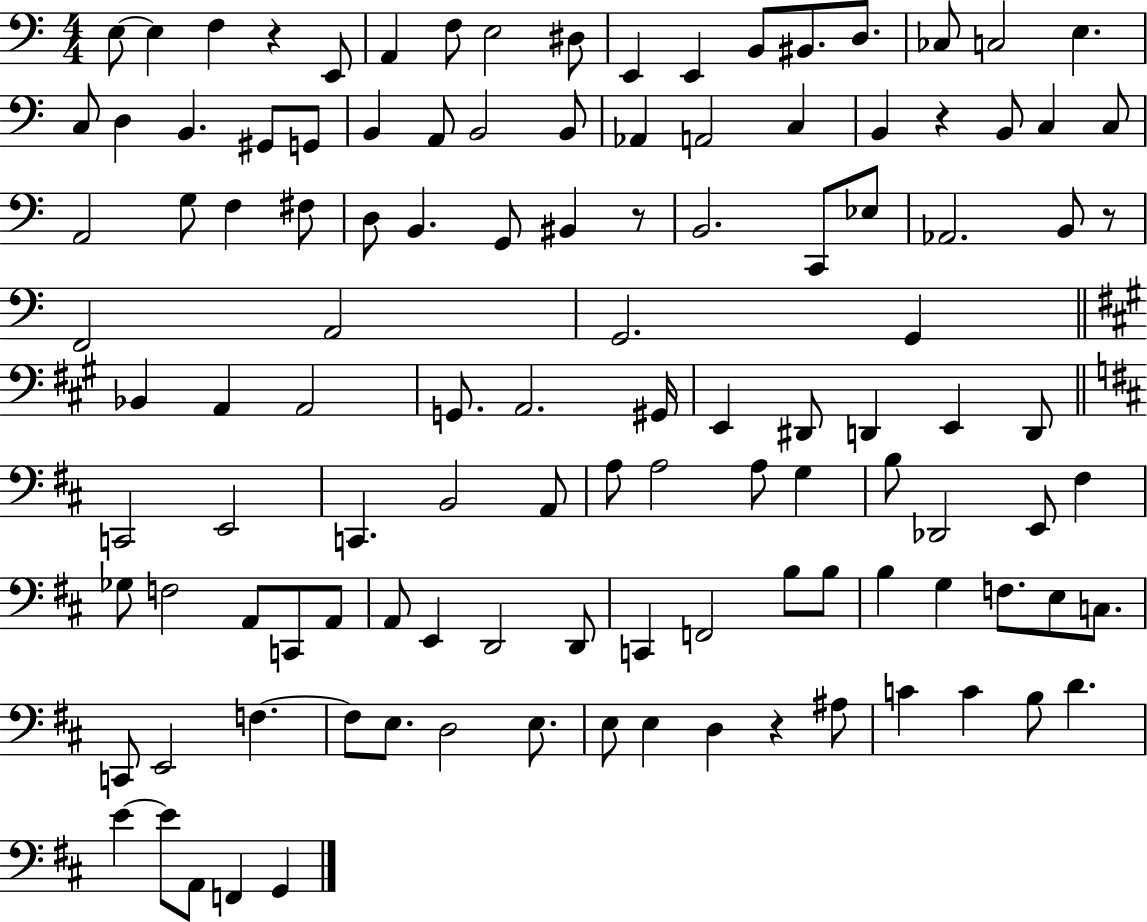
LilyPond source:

{
  \clef bass
  \numericTimeSignature
  \time 4/4
  \key c \major
  e8~ e4 f4 r4 e,8 | a,4 f8 e2 dis8 | e,4 e,4 b,8 bis,8. d8. | ces8 c2 e4. | \break c8 d4 b,4. gis,8 g,8 | b,4 a,8 b,2 b,8 | aes,4 a,2 c4 | b,4 r4 b,8 c4 c8 | \break a,2 g8 f4 fis8 | d8 b,4. g,8 bis,4 r8 | b,2. c,8 ees8 | aes,2. b,8 r8 | \break f,2 a,2 | g,2. g,4 | \bar "||" \break \key a \major bes,4 a,4 a,2 | g,8. a,2. gis,16 | e,4 dis,8 d,4 e,4 d,8 | \bar "||" \break \key d \major c,2 e,2 | c,4. b,2 a,8 | a8 a2 a8 g4 | b8 des,2 e,8 fis4 | \break ges8 f2 a,8 c,8 a,8 | a,8 e,4 d,2 d,8 | c,4 f,2 b8 b8 | b4 g4 f8. e8 c8. | \break c,8 e,2 f4.~ | f8 e8. d2 e8. | e8 e4 d4 r4 ais8 | c'4 c'4 b8 d'4. | \break e'4~ e'8 a,8 f,4 g,4 | \bar "|."
}